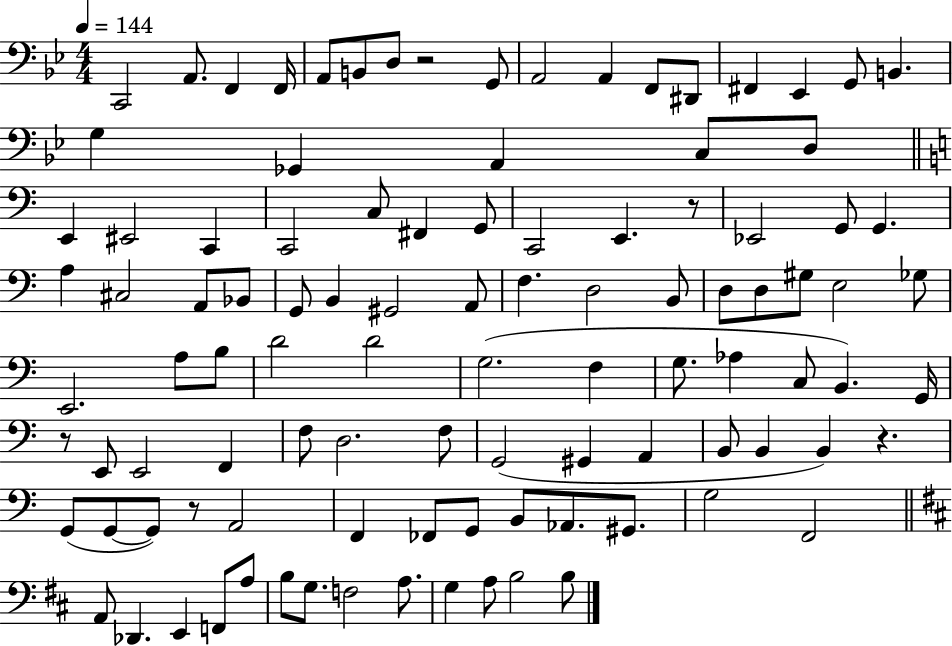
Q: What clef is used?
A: bass